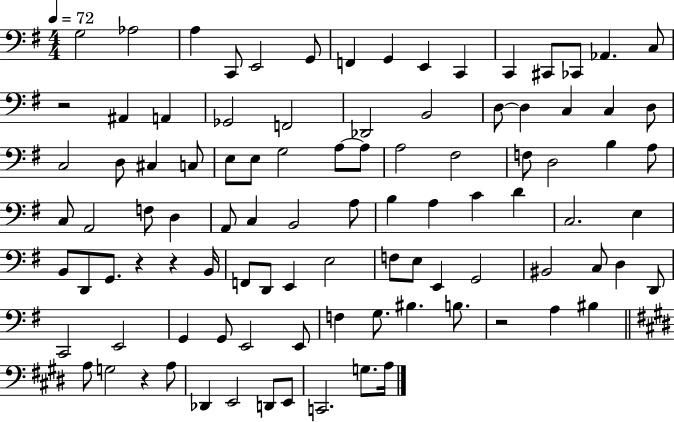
G3/h Ab3/h A3/q C2/e E2/h G2/e F2/q G2/q E2/q C2/q C2/q C#2/e Cb2/e Ab2/q. C3/e R/h A#2/q A2/q Gb2/h F2/h Db2/h B2/h D3/e D3/q C3/q C3/q D3/e C3/h D3/e C#3/q C3/e E3/e E3/e G3/h A3/e A3/e A3/h F#3/h F3/e D3/h B3/q A3/e C3/e A2/h F3/e D3/q A2/e C3/q B2/h A3/e B3/q A3/q C4/q D4/q C3/h. E3/q B2/e D2/e G2/e. R/q R/q B2/s F2/e D2/e E2/q E3/h F3/e E3/e E2/q G2/h B#2/h C3/e D3/q D2/e C2/h E2/h G2/q G2/e E2/h E2/e F3/q G3/e. B#3/q. B3/e. R/h A3/q B#3/q A3/e G3/h R/q A3/e Db2/q E2/h D2/e E2/e C2/h. G3/e. A3/s